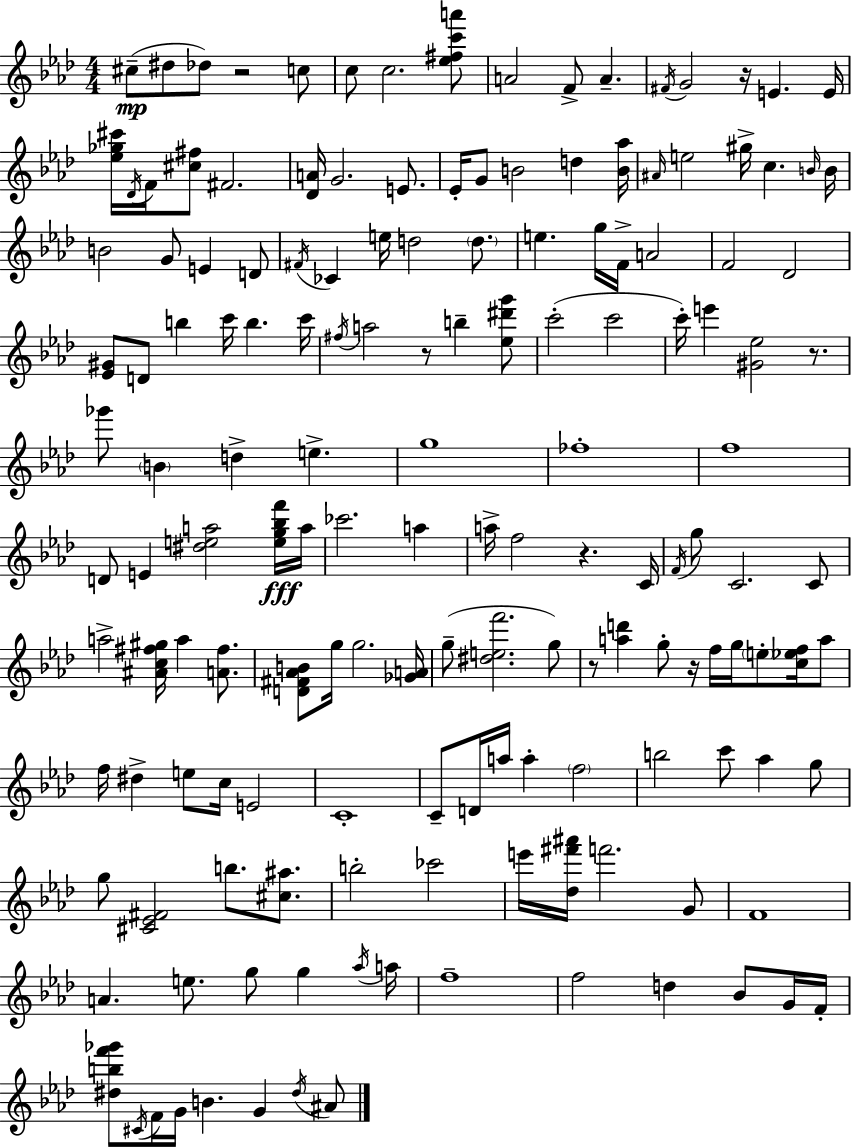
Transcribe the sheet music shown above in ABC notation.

X:1
T:
M:4/4
L:1/8
K:Ab
(!mp!!tenuto!^c ^d _d) z4 =c | c c6 [e^fc'=a'] | =A4 !accent!F !tenuto!=A3 | {/^F/2} G4 z/2 =E3 =E/2 |
[e_g^c']/2 {/D/2} F/2 [^c^f] ^F6 | [D=A]/2 G6 =E3/2 | .E/2 G =B4 =d2 [=Ba]/2 | {^A/2} =e4 !accent!^g/2 c3 {=B/2} =B/2 |
=B4 G =E2 =D | {/^F/2} _C2 =e/2 =d4 =d3/2 | =e3 g/2 !accent!F/2 =A4 | F4 D4 |
[E^G] =D =b2 c'/2 =b3 c'/2 | {/^f/2} =a4 z !tenuto!=b2 [e^d'g'] | (.c'4 c'4 | .c'/2) =e'2 [^G_e]4 z3/2 |
_g' =B2 !accent!=d2 !accent!=e3 | g8 | ._f8 | f8 |
=D =E2 [^d=e=a]4 !fff![=egbf']/2 =a/2 | _c'6 =a2 | !accent!=a/2 f4 z3 C/2 | {/F/2} g C6 C |
!accent!=a4 [^Ac^f^g]/2 =a2 [=A^f]3/2 | [=D^FA=B] g/2 g6 [_G=A]/2 | (!tenuto!g [^d=ef']6 g) | z [=a=d']2 .g z/2 f/2 g/2 .=e [c_ef]/2 =a |
f/2 !accent!^d2 =e c/2 =E4 | .C8 | !tenuto!C =D/2 =a/2 .=a2 f4 | =b4 c' a2 g |
g [^CE^F]4 =b3/2 [^c^a]3/2 | .=b4 _c'4 | =e'/2 [d^f'^a']/2 =f'6 G | F8 |
=A3 =e3/2 g g2 {/_a/2} =a/2 | !tenuto!f8 | f4 =d2 B G/2 .F/2 | [^d=bf'_g'] {/^C/2} F/2 =G/2 =B3 =G2 {/^d/2} ^A |]